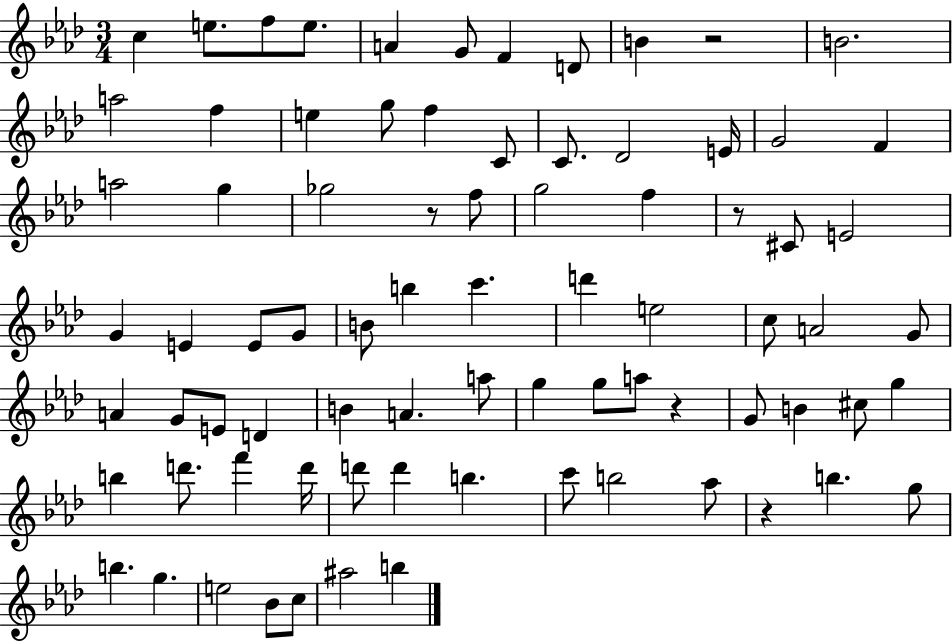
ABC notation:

X:1
T:
M:3/4
L:1/8
K:Ab
c2 =e3/2 f =e3/2 | =A2 G F2 =D | =B2 z4 | =B6 |
=a4 f2 | =e2 g f2 C | C3/2 D4 =E/2 | G4 F2 |
=a4 g2 | _g4 z f | g4 f2 | z ^C =E4 |
G2 =E2 =E G | =B =b2 c'3 | =d'2 =e4 | c =A4 G |
=A2 G =E =D2 | =B2 =A3 =a | g2 g =a z2 | G =B2 ^c g2 |
=b2 =d'3/2 f'2 =d'/2 | =d' =d'2 =b3 | c' =b4 a | z2 =b3 g |
=b3 g3 | =e4 B c | ^a4 =b2 |]